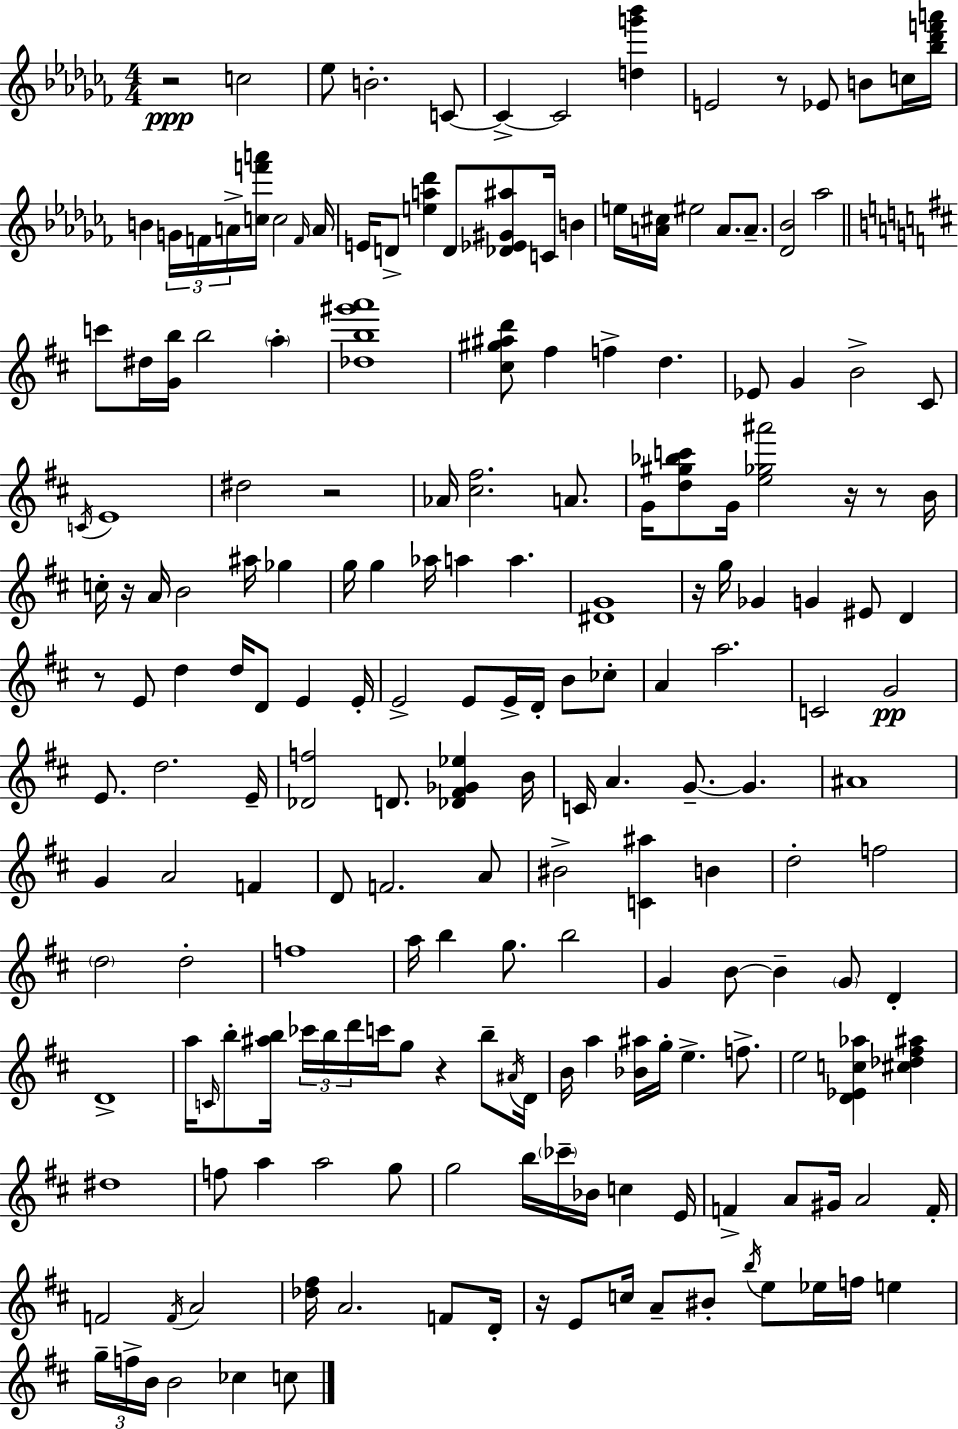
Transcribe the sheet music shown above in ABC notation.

X:1
T:
M:4/4
L:1/8
K:Abm
!ppp!z4 =c4 | e .=B6 =C- | !accent!=C2- =C4 [=d=g'b']2 | =E4 z _E =B =c/2 [_bd'=f'=a']/2 |
=B2 (3=G/2 =F/2 !accent!=A/2 [=c=f'=a']/2 =c4 {=F/2} =A/2 | =E/2 !accent!=D [=e=a_d']2 =D [_D_E^G^a] =C/2 =B2 | =e/2 [=A^c]/2 ^e4 =A3/2 !tenuto!=A3/2 | [DB]4 a4 ||
K:D
=c' ^d/2 [Gb]/2 b4 .a2 | [_db^g'a']8 | [c^g^ad'] f2 !accent!=f2 d3 | _E G2 !accent!B4 C |
{/=C/2} E8 | ^d4 z4 | _A/2 [cf]6 =A3/2 | G/2 [d^g_b=c'] =G/2 [e_g^a']4 z/2 z =B/2 |
.=c/2 z/2 A/2 B4 ^a/2 _g2 | g/2 g2 _a/2 =a2 =a3 | [^DG]8 | z/2 g/2 _G2 =G2 ^E D2 |
z E d2 d/2 D E2 .E/2 | !accent!E4 E !accent!E/2 .D/2 B ._c | A2 a6 | =C4 !pp!G4 |
E3/2 d6 !tenuto!E/2 | [_D=f]4 =D3/2 [_D^F_G_e]2 B/2 | =C/2 A3 !tenuto!G3/2- G3 | ^A8 |
G2 A4 =F2 | D =F6 A | !accent!^B4 [=C^a]2 =B2 | .d4 =f4 |
d4 .d4 | =f8 | a/2 b2 g3/2 b4 | G2 B- !tenuto!B2 G .D2 |
!accent!D8 | a/2 {=C/2} .b [^ab]/2 (3_c'/2 b/2 d'/2 =c'/2 g z2 !tenuto!b {/^A/2} D/2 | B/2 a2 [_B^a]/2 .g/2 !accent!e3 !accent!=f3/2 | e4 [D_E=c_a]2 [^c_df^a]2 |
^d8 | =f a2 a4 g | g4 b/2 !tenuto!_c'/2 _B/2 =c2 E/2 | !accent!=F2 A ^G/2 A4 .=F/2 |
=F4 {/=F/2} A4 | [_df]/2 A6 =F .=D/2 | z/2 E =c/2 !tenuto!A .^B {/=b/2} e _e/2 =f/2 =e2 | (3!tenuto!g/2 !accent!=f/2 B/2 B4 _c2 =c |]